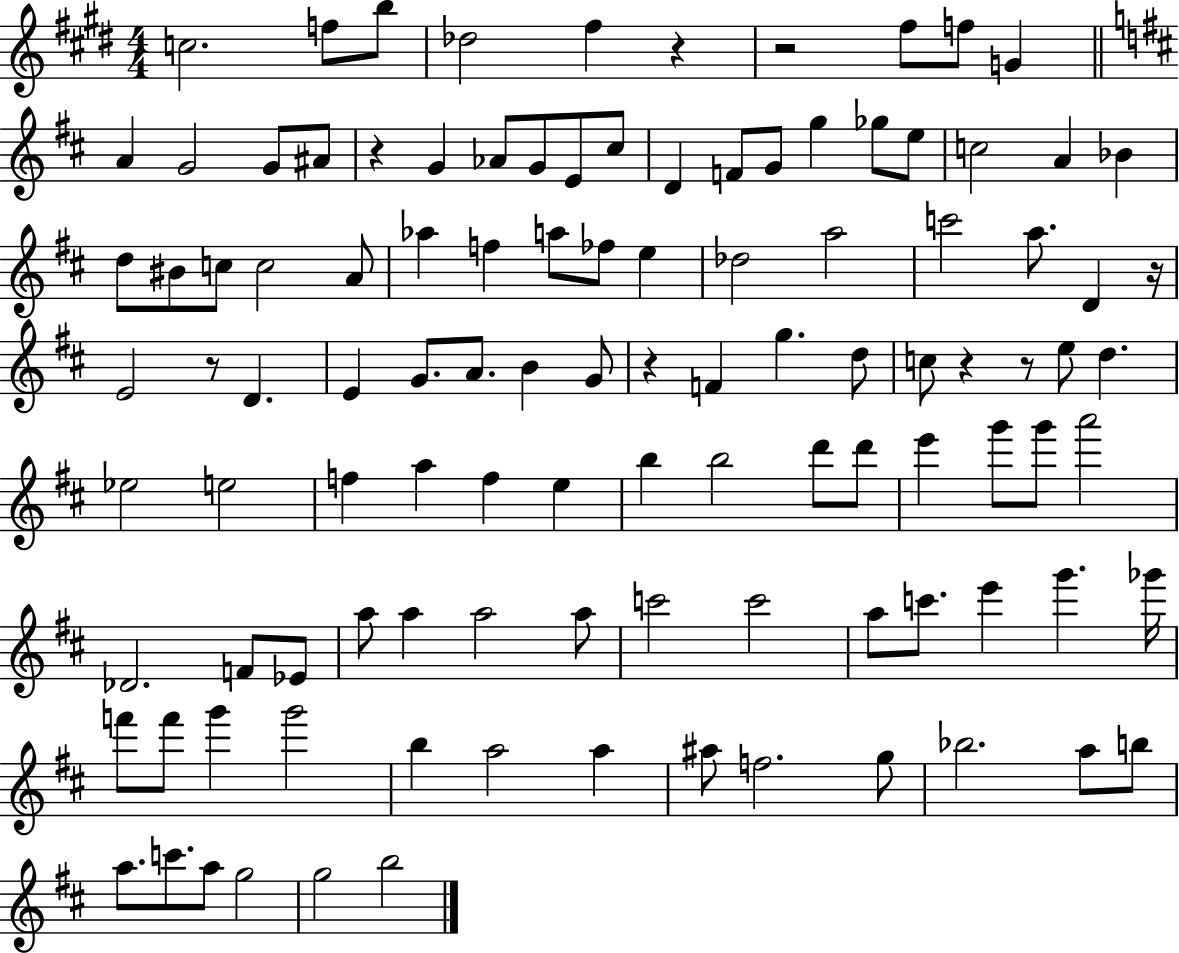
C5/h. F5/e B5/e Db5/h F#5/q R/q R/h F#5/e F5/e G4/q A4/q G4/h G4/e A#4/e R/q G4/q Ab4/e G4/e E4/e C#5/e D4/q F4/e G4/e G5/q Gb5/e E5/e C5/h A4/q Bb4/q D5/e B#4/e C5/e C5/h A4/e Ab5/q F5/q A5/e Fb5/e E5/q Db5/h A5/h C6/h A5/e. D4/q R/s E4/h R/e D4/q. E4/q G4/e. A4/e. B4/q G4/e R/q F4/q G5/q. D5/e C5/e R/q R/e E5/e D5/q. Eb5/h E5/h F5/q A5/q F5/q E5/q B5/q B5/h D6/e D6/e E6/q G6/e G6/e A6/h Db4/h. F4/e Eb4/e A5/e A5/q A5/h A5/e C6/h C6/h A5/e C6/e. E6/q G6/q. Gb6/s F6/e F6/e G6/q G6/h B5/q A5/h A5/q A#5/e F5/h. G5/e Bb5/h. A5/e B5/e A5/e. C6/e. A5/e G5/h G5/h B5/h